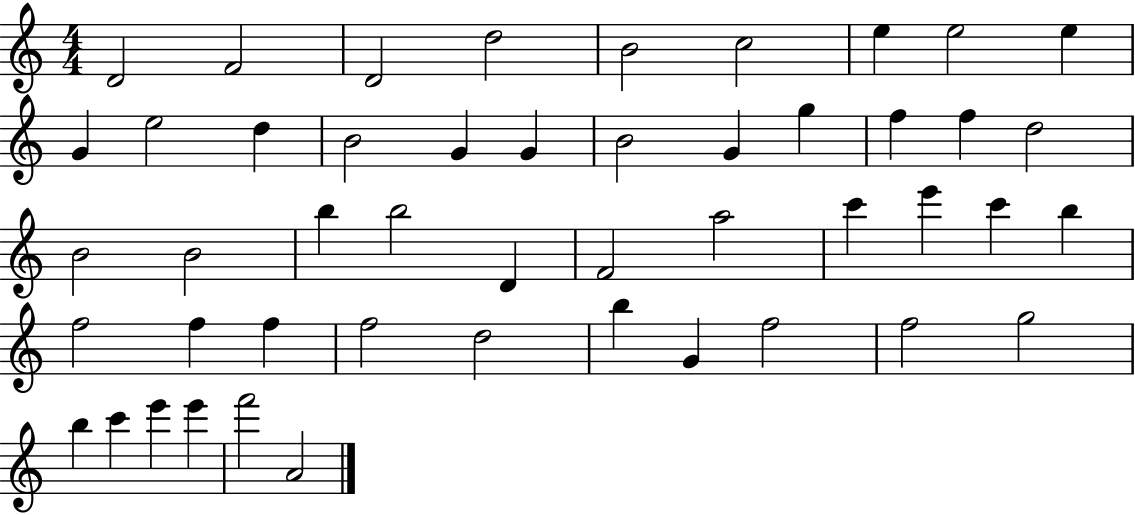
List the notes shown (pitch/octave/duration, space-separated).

D4/h F4/h D4/h D5/h B4/h C5/h E5/q E5/h E5/q G4/q E5/h D5/q B4/h G4/q G4/q B4/h G4/q G5/q F5/q F5/q D5/h B4/h B4/h B5/q B5/h D4/q F4/h A5/h C6/q E6/q C6/q B5/q F5/h F5/q F5/q F5/h D5/h B5/q G4/q F5/h F5/h G5/h B5/q C6/q E6/q E6/q F6/h A4/h